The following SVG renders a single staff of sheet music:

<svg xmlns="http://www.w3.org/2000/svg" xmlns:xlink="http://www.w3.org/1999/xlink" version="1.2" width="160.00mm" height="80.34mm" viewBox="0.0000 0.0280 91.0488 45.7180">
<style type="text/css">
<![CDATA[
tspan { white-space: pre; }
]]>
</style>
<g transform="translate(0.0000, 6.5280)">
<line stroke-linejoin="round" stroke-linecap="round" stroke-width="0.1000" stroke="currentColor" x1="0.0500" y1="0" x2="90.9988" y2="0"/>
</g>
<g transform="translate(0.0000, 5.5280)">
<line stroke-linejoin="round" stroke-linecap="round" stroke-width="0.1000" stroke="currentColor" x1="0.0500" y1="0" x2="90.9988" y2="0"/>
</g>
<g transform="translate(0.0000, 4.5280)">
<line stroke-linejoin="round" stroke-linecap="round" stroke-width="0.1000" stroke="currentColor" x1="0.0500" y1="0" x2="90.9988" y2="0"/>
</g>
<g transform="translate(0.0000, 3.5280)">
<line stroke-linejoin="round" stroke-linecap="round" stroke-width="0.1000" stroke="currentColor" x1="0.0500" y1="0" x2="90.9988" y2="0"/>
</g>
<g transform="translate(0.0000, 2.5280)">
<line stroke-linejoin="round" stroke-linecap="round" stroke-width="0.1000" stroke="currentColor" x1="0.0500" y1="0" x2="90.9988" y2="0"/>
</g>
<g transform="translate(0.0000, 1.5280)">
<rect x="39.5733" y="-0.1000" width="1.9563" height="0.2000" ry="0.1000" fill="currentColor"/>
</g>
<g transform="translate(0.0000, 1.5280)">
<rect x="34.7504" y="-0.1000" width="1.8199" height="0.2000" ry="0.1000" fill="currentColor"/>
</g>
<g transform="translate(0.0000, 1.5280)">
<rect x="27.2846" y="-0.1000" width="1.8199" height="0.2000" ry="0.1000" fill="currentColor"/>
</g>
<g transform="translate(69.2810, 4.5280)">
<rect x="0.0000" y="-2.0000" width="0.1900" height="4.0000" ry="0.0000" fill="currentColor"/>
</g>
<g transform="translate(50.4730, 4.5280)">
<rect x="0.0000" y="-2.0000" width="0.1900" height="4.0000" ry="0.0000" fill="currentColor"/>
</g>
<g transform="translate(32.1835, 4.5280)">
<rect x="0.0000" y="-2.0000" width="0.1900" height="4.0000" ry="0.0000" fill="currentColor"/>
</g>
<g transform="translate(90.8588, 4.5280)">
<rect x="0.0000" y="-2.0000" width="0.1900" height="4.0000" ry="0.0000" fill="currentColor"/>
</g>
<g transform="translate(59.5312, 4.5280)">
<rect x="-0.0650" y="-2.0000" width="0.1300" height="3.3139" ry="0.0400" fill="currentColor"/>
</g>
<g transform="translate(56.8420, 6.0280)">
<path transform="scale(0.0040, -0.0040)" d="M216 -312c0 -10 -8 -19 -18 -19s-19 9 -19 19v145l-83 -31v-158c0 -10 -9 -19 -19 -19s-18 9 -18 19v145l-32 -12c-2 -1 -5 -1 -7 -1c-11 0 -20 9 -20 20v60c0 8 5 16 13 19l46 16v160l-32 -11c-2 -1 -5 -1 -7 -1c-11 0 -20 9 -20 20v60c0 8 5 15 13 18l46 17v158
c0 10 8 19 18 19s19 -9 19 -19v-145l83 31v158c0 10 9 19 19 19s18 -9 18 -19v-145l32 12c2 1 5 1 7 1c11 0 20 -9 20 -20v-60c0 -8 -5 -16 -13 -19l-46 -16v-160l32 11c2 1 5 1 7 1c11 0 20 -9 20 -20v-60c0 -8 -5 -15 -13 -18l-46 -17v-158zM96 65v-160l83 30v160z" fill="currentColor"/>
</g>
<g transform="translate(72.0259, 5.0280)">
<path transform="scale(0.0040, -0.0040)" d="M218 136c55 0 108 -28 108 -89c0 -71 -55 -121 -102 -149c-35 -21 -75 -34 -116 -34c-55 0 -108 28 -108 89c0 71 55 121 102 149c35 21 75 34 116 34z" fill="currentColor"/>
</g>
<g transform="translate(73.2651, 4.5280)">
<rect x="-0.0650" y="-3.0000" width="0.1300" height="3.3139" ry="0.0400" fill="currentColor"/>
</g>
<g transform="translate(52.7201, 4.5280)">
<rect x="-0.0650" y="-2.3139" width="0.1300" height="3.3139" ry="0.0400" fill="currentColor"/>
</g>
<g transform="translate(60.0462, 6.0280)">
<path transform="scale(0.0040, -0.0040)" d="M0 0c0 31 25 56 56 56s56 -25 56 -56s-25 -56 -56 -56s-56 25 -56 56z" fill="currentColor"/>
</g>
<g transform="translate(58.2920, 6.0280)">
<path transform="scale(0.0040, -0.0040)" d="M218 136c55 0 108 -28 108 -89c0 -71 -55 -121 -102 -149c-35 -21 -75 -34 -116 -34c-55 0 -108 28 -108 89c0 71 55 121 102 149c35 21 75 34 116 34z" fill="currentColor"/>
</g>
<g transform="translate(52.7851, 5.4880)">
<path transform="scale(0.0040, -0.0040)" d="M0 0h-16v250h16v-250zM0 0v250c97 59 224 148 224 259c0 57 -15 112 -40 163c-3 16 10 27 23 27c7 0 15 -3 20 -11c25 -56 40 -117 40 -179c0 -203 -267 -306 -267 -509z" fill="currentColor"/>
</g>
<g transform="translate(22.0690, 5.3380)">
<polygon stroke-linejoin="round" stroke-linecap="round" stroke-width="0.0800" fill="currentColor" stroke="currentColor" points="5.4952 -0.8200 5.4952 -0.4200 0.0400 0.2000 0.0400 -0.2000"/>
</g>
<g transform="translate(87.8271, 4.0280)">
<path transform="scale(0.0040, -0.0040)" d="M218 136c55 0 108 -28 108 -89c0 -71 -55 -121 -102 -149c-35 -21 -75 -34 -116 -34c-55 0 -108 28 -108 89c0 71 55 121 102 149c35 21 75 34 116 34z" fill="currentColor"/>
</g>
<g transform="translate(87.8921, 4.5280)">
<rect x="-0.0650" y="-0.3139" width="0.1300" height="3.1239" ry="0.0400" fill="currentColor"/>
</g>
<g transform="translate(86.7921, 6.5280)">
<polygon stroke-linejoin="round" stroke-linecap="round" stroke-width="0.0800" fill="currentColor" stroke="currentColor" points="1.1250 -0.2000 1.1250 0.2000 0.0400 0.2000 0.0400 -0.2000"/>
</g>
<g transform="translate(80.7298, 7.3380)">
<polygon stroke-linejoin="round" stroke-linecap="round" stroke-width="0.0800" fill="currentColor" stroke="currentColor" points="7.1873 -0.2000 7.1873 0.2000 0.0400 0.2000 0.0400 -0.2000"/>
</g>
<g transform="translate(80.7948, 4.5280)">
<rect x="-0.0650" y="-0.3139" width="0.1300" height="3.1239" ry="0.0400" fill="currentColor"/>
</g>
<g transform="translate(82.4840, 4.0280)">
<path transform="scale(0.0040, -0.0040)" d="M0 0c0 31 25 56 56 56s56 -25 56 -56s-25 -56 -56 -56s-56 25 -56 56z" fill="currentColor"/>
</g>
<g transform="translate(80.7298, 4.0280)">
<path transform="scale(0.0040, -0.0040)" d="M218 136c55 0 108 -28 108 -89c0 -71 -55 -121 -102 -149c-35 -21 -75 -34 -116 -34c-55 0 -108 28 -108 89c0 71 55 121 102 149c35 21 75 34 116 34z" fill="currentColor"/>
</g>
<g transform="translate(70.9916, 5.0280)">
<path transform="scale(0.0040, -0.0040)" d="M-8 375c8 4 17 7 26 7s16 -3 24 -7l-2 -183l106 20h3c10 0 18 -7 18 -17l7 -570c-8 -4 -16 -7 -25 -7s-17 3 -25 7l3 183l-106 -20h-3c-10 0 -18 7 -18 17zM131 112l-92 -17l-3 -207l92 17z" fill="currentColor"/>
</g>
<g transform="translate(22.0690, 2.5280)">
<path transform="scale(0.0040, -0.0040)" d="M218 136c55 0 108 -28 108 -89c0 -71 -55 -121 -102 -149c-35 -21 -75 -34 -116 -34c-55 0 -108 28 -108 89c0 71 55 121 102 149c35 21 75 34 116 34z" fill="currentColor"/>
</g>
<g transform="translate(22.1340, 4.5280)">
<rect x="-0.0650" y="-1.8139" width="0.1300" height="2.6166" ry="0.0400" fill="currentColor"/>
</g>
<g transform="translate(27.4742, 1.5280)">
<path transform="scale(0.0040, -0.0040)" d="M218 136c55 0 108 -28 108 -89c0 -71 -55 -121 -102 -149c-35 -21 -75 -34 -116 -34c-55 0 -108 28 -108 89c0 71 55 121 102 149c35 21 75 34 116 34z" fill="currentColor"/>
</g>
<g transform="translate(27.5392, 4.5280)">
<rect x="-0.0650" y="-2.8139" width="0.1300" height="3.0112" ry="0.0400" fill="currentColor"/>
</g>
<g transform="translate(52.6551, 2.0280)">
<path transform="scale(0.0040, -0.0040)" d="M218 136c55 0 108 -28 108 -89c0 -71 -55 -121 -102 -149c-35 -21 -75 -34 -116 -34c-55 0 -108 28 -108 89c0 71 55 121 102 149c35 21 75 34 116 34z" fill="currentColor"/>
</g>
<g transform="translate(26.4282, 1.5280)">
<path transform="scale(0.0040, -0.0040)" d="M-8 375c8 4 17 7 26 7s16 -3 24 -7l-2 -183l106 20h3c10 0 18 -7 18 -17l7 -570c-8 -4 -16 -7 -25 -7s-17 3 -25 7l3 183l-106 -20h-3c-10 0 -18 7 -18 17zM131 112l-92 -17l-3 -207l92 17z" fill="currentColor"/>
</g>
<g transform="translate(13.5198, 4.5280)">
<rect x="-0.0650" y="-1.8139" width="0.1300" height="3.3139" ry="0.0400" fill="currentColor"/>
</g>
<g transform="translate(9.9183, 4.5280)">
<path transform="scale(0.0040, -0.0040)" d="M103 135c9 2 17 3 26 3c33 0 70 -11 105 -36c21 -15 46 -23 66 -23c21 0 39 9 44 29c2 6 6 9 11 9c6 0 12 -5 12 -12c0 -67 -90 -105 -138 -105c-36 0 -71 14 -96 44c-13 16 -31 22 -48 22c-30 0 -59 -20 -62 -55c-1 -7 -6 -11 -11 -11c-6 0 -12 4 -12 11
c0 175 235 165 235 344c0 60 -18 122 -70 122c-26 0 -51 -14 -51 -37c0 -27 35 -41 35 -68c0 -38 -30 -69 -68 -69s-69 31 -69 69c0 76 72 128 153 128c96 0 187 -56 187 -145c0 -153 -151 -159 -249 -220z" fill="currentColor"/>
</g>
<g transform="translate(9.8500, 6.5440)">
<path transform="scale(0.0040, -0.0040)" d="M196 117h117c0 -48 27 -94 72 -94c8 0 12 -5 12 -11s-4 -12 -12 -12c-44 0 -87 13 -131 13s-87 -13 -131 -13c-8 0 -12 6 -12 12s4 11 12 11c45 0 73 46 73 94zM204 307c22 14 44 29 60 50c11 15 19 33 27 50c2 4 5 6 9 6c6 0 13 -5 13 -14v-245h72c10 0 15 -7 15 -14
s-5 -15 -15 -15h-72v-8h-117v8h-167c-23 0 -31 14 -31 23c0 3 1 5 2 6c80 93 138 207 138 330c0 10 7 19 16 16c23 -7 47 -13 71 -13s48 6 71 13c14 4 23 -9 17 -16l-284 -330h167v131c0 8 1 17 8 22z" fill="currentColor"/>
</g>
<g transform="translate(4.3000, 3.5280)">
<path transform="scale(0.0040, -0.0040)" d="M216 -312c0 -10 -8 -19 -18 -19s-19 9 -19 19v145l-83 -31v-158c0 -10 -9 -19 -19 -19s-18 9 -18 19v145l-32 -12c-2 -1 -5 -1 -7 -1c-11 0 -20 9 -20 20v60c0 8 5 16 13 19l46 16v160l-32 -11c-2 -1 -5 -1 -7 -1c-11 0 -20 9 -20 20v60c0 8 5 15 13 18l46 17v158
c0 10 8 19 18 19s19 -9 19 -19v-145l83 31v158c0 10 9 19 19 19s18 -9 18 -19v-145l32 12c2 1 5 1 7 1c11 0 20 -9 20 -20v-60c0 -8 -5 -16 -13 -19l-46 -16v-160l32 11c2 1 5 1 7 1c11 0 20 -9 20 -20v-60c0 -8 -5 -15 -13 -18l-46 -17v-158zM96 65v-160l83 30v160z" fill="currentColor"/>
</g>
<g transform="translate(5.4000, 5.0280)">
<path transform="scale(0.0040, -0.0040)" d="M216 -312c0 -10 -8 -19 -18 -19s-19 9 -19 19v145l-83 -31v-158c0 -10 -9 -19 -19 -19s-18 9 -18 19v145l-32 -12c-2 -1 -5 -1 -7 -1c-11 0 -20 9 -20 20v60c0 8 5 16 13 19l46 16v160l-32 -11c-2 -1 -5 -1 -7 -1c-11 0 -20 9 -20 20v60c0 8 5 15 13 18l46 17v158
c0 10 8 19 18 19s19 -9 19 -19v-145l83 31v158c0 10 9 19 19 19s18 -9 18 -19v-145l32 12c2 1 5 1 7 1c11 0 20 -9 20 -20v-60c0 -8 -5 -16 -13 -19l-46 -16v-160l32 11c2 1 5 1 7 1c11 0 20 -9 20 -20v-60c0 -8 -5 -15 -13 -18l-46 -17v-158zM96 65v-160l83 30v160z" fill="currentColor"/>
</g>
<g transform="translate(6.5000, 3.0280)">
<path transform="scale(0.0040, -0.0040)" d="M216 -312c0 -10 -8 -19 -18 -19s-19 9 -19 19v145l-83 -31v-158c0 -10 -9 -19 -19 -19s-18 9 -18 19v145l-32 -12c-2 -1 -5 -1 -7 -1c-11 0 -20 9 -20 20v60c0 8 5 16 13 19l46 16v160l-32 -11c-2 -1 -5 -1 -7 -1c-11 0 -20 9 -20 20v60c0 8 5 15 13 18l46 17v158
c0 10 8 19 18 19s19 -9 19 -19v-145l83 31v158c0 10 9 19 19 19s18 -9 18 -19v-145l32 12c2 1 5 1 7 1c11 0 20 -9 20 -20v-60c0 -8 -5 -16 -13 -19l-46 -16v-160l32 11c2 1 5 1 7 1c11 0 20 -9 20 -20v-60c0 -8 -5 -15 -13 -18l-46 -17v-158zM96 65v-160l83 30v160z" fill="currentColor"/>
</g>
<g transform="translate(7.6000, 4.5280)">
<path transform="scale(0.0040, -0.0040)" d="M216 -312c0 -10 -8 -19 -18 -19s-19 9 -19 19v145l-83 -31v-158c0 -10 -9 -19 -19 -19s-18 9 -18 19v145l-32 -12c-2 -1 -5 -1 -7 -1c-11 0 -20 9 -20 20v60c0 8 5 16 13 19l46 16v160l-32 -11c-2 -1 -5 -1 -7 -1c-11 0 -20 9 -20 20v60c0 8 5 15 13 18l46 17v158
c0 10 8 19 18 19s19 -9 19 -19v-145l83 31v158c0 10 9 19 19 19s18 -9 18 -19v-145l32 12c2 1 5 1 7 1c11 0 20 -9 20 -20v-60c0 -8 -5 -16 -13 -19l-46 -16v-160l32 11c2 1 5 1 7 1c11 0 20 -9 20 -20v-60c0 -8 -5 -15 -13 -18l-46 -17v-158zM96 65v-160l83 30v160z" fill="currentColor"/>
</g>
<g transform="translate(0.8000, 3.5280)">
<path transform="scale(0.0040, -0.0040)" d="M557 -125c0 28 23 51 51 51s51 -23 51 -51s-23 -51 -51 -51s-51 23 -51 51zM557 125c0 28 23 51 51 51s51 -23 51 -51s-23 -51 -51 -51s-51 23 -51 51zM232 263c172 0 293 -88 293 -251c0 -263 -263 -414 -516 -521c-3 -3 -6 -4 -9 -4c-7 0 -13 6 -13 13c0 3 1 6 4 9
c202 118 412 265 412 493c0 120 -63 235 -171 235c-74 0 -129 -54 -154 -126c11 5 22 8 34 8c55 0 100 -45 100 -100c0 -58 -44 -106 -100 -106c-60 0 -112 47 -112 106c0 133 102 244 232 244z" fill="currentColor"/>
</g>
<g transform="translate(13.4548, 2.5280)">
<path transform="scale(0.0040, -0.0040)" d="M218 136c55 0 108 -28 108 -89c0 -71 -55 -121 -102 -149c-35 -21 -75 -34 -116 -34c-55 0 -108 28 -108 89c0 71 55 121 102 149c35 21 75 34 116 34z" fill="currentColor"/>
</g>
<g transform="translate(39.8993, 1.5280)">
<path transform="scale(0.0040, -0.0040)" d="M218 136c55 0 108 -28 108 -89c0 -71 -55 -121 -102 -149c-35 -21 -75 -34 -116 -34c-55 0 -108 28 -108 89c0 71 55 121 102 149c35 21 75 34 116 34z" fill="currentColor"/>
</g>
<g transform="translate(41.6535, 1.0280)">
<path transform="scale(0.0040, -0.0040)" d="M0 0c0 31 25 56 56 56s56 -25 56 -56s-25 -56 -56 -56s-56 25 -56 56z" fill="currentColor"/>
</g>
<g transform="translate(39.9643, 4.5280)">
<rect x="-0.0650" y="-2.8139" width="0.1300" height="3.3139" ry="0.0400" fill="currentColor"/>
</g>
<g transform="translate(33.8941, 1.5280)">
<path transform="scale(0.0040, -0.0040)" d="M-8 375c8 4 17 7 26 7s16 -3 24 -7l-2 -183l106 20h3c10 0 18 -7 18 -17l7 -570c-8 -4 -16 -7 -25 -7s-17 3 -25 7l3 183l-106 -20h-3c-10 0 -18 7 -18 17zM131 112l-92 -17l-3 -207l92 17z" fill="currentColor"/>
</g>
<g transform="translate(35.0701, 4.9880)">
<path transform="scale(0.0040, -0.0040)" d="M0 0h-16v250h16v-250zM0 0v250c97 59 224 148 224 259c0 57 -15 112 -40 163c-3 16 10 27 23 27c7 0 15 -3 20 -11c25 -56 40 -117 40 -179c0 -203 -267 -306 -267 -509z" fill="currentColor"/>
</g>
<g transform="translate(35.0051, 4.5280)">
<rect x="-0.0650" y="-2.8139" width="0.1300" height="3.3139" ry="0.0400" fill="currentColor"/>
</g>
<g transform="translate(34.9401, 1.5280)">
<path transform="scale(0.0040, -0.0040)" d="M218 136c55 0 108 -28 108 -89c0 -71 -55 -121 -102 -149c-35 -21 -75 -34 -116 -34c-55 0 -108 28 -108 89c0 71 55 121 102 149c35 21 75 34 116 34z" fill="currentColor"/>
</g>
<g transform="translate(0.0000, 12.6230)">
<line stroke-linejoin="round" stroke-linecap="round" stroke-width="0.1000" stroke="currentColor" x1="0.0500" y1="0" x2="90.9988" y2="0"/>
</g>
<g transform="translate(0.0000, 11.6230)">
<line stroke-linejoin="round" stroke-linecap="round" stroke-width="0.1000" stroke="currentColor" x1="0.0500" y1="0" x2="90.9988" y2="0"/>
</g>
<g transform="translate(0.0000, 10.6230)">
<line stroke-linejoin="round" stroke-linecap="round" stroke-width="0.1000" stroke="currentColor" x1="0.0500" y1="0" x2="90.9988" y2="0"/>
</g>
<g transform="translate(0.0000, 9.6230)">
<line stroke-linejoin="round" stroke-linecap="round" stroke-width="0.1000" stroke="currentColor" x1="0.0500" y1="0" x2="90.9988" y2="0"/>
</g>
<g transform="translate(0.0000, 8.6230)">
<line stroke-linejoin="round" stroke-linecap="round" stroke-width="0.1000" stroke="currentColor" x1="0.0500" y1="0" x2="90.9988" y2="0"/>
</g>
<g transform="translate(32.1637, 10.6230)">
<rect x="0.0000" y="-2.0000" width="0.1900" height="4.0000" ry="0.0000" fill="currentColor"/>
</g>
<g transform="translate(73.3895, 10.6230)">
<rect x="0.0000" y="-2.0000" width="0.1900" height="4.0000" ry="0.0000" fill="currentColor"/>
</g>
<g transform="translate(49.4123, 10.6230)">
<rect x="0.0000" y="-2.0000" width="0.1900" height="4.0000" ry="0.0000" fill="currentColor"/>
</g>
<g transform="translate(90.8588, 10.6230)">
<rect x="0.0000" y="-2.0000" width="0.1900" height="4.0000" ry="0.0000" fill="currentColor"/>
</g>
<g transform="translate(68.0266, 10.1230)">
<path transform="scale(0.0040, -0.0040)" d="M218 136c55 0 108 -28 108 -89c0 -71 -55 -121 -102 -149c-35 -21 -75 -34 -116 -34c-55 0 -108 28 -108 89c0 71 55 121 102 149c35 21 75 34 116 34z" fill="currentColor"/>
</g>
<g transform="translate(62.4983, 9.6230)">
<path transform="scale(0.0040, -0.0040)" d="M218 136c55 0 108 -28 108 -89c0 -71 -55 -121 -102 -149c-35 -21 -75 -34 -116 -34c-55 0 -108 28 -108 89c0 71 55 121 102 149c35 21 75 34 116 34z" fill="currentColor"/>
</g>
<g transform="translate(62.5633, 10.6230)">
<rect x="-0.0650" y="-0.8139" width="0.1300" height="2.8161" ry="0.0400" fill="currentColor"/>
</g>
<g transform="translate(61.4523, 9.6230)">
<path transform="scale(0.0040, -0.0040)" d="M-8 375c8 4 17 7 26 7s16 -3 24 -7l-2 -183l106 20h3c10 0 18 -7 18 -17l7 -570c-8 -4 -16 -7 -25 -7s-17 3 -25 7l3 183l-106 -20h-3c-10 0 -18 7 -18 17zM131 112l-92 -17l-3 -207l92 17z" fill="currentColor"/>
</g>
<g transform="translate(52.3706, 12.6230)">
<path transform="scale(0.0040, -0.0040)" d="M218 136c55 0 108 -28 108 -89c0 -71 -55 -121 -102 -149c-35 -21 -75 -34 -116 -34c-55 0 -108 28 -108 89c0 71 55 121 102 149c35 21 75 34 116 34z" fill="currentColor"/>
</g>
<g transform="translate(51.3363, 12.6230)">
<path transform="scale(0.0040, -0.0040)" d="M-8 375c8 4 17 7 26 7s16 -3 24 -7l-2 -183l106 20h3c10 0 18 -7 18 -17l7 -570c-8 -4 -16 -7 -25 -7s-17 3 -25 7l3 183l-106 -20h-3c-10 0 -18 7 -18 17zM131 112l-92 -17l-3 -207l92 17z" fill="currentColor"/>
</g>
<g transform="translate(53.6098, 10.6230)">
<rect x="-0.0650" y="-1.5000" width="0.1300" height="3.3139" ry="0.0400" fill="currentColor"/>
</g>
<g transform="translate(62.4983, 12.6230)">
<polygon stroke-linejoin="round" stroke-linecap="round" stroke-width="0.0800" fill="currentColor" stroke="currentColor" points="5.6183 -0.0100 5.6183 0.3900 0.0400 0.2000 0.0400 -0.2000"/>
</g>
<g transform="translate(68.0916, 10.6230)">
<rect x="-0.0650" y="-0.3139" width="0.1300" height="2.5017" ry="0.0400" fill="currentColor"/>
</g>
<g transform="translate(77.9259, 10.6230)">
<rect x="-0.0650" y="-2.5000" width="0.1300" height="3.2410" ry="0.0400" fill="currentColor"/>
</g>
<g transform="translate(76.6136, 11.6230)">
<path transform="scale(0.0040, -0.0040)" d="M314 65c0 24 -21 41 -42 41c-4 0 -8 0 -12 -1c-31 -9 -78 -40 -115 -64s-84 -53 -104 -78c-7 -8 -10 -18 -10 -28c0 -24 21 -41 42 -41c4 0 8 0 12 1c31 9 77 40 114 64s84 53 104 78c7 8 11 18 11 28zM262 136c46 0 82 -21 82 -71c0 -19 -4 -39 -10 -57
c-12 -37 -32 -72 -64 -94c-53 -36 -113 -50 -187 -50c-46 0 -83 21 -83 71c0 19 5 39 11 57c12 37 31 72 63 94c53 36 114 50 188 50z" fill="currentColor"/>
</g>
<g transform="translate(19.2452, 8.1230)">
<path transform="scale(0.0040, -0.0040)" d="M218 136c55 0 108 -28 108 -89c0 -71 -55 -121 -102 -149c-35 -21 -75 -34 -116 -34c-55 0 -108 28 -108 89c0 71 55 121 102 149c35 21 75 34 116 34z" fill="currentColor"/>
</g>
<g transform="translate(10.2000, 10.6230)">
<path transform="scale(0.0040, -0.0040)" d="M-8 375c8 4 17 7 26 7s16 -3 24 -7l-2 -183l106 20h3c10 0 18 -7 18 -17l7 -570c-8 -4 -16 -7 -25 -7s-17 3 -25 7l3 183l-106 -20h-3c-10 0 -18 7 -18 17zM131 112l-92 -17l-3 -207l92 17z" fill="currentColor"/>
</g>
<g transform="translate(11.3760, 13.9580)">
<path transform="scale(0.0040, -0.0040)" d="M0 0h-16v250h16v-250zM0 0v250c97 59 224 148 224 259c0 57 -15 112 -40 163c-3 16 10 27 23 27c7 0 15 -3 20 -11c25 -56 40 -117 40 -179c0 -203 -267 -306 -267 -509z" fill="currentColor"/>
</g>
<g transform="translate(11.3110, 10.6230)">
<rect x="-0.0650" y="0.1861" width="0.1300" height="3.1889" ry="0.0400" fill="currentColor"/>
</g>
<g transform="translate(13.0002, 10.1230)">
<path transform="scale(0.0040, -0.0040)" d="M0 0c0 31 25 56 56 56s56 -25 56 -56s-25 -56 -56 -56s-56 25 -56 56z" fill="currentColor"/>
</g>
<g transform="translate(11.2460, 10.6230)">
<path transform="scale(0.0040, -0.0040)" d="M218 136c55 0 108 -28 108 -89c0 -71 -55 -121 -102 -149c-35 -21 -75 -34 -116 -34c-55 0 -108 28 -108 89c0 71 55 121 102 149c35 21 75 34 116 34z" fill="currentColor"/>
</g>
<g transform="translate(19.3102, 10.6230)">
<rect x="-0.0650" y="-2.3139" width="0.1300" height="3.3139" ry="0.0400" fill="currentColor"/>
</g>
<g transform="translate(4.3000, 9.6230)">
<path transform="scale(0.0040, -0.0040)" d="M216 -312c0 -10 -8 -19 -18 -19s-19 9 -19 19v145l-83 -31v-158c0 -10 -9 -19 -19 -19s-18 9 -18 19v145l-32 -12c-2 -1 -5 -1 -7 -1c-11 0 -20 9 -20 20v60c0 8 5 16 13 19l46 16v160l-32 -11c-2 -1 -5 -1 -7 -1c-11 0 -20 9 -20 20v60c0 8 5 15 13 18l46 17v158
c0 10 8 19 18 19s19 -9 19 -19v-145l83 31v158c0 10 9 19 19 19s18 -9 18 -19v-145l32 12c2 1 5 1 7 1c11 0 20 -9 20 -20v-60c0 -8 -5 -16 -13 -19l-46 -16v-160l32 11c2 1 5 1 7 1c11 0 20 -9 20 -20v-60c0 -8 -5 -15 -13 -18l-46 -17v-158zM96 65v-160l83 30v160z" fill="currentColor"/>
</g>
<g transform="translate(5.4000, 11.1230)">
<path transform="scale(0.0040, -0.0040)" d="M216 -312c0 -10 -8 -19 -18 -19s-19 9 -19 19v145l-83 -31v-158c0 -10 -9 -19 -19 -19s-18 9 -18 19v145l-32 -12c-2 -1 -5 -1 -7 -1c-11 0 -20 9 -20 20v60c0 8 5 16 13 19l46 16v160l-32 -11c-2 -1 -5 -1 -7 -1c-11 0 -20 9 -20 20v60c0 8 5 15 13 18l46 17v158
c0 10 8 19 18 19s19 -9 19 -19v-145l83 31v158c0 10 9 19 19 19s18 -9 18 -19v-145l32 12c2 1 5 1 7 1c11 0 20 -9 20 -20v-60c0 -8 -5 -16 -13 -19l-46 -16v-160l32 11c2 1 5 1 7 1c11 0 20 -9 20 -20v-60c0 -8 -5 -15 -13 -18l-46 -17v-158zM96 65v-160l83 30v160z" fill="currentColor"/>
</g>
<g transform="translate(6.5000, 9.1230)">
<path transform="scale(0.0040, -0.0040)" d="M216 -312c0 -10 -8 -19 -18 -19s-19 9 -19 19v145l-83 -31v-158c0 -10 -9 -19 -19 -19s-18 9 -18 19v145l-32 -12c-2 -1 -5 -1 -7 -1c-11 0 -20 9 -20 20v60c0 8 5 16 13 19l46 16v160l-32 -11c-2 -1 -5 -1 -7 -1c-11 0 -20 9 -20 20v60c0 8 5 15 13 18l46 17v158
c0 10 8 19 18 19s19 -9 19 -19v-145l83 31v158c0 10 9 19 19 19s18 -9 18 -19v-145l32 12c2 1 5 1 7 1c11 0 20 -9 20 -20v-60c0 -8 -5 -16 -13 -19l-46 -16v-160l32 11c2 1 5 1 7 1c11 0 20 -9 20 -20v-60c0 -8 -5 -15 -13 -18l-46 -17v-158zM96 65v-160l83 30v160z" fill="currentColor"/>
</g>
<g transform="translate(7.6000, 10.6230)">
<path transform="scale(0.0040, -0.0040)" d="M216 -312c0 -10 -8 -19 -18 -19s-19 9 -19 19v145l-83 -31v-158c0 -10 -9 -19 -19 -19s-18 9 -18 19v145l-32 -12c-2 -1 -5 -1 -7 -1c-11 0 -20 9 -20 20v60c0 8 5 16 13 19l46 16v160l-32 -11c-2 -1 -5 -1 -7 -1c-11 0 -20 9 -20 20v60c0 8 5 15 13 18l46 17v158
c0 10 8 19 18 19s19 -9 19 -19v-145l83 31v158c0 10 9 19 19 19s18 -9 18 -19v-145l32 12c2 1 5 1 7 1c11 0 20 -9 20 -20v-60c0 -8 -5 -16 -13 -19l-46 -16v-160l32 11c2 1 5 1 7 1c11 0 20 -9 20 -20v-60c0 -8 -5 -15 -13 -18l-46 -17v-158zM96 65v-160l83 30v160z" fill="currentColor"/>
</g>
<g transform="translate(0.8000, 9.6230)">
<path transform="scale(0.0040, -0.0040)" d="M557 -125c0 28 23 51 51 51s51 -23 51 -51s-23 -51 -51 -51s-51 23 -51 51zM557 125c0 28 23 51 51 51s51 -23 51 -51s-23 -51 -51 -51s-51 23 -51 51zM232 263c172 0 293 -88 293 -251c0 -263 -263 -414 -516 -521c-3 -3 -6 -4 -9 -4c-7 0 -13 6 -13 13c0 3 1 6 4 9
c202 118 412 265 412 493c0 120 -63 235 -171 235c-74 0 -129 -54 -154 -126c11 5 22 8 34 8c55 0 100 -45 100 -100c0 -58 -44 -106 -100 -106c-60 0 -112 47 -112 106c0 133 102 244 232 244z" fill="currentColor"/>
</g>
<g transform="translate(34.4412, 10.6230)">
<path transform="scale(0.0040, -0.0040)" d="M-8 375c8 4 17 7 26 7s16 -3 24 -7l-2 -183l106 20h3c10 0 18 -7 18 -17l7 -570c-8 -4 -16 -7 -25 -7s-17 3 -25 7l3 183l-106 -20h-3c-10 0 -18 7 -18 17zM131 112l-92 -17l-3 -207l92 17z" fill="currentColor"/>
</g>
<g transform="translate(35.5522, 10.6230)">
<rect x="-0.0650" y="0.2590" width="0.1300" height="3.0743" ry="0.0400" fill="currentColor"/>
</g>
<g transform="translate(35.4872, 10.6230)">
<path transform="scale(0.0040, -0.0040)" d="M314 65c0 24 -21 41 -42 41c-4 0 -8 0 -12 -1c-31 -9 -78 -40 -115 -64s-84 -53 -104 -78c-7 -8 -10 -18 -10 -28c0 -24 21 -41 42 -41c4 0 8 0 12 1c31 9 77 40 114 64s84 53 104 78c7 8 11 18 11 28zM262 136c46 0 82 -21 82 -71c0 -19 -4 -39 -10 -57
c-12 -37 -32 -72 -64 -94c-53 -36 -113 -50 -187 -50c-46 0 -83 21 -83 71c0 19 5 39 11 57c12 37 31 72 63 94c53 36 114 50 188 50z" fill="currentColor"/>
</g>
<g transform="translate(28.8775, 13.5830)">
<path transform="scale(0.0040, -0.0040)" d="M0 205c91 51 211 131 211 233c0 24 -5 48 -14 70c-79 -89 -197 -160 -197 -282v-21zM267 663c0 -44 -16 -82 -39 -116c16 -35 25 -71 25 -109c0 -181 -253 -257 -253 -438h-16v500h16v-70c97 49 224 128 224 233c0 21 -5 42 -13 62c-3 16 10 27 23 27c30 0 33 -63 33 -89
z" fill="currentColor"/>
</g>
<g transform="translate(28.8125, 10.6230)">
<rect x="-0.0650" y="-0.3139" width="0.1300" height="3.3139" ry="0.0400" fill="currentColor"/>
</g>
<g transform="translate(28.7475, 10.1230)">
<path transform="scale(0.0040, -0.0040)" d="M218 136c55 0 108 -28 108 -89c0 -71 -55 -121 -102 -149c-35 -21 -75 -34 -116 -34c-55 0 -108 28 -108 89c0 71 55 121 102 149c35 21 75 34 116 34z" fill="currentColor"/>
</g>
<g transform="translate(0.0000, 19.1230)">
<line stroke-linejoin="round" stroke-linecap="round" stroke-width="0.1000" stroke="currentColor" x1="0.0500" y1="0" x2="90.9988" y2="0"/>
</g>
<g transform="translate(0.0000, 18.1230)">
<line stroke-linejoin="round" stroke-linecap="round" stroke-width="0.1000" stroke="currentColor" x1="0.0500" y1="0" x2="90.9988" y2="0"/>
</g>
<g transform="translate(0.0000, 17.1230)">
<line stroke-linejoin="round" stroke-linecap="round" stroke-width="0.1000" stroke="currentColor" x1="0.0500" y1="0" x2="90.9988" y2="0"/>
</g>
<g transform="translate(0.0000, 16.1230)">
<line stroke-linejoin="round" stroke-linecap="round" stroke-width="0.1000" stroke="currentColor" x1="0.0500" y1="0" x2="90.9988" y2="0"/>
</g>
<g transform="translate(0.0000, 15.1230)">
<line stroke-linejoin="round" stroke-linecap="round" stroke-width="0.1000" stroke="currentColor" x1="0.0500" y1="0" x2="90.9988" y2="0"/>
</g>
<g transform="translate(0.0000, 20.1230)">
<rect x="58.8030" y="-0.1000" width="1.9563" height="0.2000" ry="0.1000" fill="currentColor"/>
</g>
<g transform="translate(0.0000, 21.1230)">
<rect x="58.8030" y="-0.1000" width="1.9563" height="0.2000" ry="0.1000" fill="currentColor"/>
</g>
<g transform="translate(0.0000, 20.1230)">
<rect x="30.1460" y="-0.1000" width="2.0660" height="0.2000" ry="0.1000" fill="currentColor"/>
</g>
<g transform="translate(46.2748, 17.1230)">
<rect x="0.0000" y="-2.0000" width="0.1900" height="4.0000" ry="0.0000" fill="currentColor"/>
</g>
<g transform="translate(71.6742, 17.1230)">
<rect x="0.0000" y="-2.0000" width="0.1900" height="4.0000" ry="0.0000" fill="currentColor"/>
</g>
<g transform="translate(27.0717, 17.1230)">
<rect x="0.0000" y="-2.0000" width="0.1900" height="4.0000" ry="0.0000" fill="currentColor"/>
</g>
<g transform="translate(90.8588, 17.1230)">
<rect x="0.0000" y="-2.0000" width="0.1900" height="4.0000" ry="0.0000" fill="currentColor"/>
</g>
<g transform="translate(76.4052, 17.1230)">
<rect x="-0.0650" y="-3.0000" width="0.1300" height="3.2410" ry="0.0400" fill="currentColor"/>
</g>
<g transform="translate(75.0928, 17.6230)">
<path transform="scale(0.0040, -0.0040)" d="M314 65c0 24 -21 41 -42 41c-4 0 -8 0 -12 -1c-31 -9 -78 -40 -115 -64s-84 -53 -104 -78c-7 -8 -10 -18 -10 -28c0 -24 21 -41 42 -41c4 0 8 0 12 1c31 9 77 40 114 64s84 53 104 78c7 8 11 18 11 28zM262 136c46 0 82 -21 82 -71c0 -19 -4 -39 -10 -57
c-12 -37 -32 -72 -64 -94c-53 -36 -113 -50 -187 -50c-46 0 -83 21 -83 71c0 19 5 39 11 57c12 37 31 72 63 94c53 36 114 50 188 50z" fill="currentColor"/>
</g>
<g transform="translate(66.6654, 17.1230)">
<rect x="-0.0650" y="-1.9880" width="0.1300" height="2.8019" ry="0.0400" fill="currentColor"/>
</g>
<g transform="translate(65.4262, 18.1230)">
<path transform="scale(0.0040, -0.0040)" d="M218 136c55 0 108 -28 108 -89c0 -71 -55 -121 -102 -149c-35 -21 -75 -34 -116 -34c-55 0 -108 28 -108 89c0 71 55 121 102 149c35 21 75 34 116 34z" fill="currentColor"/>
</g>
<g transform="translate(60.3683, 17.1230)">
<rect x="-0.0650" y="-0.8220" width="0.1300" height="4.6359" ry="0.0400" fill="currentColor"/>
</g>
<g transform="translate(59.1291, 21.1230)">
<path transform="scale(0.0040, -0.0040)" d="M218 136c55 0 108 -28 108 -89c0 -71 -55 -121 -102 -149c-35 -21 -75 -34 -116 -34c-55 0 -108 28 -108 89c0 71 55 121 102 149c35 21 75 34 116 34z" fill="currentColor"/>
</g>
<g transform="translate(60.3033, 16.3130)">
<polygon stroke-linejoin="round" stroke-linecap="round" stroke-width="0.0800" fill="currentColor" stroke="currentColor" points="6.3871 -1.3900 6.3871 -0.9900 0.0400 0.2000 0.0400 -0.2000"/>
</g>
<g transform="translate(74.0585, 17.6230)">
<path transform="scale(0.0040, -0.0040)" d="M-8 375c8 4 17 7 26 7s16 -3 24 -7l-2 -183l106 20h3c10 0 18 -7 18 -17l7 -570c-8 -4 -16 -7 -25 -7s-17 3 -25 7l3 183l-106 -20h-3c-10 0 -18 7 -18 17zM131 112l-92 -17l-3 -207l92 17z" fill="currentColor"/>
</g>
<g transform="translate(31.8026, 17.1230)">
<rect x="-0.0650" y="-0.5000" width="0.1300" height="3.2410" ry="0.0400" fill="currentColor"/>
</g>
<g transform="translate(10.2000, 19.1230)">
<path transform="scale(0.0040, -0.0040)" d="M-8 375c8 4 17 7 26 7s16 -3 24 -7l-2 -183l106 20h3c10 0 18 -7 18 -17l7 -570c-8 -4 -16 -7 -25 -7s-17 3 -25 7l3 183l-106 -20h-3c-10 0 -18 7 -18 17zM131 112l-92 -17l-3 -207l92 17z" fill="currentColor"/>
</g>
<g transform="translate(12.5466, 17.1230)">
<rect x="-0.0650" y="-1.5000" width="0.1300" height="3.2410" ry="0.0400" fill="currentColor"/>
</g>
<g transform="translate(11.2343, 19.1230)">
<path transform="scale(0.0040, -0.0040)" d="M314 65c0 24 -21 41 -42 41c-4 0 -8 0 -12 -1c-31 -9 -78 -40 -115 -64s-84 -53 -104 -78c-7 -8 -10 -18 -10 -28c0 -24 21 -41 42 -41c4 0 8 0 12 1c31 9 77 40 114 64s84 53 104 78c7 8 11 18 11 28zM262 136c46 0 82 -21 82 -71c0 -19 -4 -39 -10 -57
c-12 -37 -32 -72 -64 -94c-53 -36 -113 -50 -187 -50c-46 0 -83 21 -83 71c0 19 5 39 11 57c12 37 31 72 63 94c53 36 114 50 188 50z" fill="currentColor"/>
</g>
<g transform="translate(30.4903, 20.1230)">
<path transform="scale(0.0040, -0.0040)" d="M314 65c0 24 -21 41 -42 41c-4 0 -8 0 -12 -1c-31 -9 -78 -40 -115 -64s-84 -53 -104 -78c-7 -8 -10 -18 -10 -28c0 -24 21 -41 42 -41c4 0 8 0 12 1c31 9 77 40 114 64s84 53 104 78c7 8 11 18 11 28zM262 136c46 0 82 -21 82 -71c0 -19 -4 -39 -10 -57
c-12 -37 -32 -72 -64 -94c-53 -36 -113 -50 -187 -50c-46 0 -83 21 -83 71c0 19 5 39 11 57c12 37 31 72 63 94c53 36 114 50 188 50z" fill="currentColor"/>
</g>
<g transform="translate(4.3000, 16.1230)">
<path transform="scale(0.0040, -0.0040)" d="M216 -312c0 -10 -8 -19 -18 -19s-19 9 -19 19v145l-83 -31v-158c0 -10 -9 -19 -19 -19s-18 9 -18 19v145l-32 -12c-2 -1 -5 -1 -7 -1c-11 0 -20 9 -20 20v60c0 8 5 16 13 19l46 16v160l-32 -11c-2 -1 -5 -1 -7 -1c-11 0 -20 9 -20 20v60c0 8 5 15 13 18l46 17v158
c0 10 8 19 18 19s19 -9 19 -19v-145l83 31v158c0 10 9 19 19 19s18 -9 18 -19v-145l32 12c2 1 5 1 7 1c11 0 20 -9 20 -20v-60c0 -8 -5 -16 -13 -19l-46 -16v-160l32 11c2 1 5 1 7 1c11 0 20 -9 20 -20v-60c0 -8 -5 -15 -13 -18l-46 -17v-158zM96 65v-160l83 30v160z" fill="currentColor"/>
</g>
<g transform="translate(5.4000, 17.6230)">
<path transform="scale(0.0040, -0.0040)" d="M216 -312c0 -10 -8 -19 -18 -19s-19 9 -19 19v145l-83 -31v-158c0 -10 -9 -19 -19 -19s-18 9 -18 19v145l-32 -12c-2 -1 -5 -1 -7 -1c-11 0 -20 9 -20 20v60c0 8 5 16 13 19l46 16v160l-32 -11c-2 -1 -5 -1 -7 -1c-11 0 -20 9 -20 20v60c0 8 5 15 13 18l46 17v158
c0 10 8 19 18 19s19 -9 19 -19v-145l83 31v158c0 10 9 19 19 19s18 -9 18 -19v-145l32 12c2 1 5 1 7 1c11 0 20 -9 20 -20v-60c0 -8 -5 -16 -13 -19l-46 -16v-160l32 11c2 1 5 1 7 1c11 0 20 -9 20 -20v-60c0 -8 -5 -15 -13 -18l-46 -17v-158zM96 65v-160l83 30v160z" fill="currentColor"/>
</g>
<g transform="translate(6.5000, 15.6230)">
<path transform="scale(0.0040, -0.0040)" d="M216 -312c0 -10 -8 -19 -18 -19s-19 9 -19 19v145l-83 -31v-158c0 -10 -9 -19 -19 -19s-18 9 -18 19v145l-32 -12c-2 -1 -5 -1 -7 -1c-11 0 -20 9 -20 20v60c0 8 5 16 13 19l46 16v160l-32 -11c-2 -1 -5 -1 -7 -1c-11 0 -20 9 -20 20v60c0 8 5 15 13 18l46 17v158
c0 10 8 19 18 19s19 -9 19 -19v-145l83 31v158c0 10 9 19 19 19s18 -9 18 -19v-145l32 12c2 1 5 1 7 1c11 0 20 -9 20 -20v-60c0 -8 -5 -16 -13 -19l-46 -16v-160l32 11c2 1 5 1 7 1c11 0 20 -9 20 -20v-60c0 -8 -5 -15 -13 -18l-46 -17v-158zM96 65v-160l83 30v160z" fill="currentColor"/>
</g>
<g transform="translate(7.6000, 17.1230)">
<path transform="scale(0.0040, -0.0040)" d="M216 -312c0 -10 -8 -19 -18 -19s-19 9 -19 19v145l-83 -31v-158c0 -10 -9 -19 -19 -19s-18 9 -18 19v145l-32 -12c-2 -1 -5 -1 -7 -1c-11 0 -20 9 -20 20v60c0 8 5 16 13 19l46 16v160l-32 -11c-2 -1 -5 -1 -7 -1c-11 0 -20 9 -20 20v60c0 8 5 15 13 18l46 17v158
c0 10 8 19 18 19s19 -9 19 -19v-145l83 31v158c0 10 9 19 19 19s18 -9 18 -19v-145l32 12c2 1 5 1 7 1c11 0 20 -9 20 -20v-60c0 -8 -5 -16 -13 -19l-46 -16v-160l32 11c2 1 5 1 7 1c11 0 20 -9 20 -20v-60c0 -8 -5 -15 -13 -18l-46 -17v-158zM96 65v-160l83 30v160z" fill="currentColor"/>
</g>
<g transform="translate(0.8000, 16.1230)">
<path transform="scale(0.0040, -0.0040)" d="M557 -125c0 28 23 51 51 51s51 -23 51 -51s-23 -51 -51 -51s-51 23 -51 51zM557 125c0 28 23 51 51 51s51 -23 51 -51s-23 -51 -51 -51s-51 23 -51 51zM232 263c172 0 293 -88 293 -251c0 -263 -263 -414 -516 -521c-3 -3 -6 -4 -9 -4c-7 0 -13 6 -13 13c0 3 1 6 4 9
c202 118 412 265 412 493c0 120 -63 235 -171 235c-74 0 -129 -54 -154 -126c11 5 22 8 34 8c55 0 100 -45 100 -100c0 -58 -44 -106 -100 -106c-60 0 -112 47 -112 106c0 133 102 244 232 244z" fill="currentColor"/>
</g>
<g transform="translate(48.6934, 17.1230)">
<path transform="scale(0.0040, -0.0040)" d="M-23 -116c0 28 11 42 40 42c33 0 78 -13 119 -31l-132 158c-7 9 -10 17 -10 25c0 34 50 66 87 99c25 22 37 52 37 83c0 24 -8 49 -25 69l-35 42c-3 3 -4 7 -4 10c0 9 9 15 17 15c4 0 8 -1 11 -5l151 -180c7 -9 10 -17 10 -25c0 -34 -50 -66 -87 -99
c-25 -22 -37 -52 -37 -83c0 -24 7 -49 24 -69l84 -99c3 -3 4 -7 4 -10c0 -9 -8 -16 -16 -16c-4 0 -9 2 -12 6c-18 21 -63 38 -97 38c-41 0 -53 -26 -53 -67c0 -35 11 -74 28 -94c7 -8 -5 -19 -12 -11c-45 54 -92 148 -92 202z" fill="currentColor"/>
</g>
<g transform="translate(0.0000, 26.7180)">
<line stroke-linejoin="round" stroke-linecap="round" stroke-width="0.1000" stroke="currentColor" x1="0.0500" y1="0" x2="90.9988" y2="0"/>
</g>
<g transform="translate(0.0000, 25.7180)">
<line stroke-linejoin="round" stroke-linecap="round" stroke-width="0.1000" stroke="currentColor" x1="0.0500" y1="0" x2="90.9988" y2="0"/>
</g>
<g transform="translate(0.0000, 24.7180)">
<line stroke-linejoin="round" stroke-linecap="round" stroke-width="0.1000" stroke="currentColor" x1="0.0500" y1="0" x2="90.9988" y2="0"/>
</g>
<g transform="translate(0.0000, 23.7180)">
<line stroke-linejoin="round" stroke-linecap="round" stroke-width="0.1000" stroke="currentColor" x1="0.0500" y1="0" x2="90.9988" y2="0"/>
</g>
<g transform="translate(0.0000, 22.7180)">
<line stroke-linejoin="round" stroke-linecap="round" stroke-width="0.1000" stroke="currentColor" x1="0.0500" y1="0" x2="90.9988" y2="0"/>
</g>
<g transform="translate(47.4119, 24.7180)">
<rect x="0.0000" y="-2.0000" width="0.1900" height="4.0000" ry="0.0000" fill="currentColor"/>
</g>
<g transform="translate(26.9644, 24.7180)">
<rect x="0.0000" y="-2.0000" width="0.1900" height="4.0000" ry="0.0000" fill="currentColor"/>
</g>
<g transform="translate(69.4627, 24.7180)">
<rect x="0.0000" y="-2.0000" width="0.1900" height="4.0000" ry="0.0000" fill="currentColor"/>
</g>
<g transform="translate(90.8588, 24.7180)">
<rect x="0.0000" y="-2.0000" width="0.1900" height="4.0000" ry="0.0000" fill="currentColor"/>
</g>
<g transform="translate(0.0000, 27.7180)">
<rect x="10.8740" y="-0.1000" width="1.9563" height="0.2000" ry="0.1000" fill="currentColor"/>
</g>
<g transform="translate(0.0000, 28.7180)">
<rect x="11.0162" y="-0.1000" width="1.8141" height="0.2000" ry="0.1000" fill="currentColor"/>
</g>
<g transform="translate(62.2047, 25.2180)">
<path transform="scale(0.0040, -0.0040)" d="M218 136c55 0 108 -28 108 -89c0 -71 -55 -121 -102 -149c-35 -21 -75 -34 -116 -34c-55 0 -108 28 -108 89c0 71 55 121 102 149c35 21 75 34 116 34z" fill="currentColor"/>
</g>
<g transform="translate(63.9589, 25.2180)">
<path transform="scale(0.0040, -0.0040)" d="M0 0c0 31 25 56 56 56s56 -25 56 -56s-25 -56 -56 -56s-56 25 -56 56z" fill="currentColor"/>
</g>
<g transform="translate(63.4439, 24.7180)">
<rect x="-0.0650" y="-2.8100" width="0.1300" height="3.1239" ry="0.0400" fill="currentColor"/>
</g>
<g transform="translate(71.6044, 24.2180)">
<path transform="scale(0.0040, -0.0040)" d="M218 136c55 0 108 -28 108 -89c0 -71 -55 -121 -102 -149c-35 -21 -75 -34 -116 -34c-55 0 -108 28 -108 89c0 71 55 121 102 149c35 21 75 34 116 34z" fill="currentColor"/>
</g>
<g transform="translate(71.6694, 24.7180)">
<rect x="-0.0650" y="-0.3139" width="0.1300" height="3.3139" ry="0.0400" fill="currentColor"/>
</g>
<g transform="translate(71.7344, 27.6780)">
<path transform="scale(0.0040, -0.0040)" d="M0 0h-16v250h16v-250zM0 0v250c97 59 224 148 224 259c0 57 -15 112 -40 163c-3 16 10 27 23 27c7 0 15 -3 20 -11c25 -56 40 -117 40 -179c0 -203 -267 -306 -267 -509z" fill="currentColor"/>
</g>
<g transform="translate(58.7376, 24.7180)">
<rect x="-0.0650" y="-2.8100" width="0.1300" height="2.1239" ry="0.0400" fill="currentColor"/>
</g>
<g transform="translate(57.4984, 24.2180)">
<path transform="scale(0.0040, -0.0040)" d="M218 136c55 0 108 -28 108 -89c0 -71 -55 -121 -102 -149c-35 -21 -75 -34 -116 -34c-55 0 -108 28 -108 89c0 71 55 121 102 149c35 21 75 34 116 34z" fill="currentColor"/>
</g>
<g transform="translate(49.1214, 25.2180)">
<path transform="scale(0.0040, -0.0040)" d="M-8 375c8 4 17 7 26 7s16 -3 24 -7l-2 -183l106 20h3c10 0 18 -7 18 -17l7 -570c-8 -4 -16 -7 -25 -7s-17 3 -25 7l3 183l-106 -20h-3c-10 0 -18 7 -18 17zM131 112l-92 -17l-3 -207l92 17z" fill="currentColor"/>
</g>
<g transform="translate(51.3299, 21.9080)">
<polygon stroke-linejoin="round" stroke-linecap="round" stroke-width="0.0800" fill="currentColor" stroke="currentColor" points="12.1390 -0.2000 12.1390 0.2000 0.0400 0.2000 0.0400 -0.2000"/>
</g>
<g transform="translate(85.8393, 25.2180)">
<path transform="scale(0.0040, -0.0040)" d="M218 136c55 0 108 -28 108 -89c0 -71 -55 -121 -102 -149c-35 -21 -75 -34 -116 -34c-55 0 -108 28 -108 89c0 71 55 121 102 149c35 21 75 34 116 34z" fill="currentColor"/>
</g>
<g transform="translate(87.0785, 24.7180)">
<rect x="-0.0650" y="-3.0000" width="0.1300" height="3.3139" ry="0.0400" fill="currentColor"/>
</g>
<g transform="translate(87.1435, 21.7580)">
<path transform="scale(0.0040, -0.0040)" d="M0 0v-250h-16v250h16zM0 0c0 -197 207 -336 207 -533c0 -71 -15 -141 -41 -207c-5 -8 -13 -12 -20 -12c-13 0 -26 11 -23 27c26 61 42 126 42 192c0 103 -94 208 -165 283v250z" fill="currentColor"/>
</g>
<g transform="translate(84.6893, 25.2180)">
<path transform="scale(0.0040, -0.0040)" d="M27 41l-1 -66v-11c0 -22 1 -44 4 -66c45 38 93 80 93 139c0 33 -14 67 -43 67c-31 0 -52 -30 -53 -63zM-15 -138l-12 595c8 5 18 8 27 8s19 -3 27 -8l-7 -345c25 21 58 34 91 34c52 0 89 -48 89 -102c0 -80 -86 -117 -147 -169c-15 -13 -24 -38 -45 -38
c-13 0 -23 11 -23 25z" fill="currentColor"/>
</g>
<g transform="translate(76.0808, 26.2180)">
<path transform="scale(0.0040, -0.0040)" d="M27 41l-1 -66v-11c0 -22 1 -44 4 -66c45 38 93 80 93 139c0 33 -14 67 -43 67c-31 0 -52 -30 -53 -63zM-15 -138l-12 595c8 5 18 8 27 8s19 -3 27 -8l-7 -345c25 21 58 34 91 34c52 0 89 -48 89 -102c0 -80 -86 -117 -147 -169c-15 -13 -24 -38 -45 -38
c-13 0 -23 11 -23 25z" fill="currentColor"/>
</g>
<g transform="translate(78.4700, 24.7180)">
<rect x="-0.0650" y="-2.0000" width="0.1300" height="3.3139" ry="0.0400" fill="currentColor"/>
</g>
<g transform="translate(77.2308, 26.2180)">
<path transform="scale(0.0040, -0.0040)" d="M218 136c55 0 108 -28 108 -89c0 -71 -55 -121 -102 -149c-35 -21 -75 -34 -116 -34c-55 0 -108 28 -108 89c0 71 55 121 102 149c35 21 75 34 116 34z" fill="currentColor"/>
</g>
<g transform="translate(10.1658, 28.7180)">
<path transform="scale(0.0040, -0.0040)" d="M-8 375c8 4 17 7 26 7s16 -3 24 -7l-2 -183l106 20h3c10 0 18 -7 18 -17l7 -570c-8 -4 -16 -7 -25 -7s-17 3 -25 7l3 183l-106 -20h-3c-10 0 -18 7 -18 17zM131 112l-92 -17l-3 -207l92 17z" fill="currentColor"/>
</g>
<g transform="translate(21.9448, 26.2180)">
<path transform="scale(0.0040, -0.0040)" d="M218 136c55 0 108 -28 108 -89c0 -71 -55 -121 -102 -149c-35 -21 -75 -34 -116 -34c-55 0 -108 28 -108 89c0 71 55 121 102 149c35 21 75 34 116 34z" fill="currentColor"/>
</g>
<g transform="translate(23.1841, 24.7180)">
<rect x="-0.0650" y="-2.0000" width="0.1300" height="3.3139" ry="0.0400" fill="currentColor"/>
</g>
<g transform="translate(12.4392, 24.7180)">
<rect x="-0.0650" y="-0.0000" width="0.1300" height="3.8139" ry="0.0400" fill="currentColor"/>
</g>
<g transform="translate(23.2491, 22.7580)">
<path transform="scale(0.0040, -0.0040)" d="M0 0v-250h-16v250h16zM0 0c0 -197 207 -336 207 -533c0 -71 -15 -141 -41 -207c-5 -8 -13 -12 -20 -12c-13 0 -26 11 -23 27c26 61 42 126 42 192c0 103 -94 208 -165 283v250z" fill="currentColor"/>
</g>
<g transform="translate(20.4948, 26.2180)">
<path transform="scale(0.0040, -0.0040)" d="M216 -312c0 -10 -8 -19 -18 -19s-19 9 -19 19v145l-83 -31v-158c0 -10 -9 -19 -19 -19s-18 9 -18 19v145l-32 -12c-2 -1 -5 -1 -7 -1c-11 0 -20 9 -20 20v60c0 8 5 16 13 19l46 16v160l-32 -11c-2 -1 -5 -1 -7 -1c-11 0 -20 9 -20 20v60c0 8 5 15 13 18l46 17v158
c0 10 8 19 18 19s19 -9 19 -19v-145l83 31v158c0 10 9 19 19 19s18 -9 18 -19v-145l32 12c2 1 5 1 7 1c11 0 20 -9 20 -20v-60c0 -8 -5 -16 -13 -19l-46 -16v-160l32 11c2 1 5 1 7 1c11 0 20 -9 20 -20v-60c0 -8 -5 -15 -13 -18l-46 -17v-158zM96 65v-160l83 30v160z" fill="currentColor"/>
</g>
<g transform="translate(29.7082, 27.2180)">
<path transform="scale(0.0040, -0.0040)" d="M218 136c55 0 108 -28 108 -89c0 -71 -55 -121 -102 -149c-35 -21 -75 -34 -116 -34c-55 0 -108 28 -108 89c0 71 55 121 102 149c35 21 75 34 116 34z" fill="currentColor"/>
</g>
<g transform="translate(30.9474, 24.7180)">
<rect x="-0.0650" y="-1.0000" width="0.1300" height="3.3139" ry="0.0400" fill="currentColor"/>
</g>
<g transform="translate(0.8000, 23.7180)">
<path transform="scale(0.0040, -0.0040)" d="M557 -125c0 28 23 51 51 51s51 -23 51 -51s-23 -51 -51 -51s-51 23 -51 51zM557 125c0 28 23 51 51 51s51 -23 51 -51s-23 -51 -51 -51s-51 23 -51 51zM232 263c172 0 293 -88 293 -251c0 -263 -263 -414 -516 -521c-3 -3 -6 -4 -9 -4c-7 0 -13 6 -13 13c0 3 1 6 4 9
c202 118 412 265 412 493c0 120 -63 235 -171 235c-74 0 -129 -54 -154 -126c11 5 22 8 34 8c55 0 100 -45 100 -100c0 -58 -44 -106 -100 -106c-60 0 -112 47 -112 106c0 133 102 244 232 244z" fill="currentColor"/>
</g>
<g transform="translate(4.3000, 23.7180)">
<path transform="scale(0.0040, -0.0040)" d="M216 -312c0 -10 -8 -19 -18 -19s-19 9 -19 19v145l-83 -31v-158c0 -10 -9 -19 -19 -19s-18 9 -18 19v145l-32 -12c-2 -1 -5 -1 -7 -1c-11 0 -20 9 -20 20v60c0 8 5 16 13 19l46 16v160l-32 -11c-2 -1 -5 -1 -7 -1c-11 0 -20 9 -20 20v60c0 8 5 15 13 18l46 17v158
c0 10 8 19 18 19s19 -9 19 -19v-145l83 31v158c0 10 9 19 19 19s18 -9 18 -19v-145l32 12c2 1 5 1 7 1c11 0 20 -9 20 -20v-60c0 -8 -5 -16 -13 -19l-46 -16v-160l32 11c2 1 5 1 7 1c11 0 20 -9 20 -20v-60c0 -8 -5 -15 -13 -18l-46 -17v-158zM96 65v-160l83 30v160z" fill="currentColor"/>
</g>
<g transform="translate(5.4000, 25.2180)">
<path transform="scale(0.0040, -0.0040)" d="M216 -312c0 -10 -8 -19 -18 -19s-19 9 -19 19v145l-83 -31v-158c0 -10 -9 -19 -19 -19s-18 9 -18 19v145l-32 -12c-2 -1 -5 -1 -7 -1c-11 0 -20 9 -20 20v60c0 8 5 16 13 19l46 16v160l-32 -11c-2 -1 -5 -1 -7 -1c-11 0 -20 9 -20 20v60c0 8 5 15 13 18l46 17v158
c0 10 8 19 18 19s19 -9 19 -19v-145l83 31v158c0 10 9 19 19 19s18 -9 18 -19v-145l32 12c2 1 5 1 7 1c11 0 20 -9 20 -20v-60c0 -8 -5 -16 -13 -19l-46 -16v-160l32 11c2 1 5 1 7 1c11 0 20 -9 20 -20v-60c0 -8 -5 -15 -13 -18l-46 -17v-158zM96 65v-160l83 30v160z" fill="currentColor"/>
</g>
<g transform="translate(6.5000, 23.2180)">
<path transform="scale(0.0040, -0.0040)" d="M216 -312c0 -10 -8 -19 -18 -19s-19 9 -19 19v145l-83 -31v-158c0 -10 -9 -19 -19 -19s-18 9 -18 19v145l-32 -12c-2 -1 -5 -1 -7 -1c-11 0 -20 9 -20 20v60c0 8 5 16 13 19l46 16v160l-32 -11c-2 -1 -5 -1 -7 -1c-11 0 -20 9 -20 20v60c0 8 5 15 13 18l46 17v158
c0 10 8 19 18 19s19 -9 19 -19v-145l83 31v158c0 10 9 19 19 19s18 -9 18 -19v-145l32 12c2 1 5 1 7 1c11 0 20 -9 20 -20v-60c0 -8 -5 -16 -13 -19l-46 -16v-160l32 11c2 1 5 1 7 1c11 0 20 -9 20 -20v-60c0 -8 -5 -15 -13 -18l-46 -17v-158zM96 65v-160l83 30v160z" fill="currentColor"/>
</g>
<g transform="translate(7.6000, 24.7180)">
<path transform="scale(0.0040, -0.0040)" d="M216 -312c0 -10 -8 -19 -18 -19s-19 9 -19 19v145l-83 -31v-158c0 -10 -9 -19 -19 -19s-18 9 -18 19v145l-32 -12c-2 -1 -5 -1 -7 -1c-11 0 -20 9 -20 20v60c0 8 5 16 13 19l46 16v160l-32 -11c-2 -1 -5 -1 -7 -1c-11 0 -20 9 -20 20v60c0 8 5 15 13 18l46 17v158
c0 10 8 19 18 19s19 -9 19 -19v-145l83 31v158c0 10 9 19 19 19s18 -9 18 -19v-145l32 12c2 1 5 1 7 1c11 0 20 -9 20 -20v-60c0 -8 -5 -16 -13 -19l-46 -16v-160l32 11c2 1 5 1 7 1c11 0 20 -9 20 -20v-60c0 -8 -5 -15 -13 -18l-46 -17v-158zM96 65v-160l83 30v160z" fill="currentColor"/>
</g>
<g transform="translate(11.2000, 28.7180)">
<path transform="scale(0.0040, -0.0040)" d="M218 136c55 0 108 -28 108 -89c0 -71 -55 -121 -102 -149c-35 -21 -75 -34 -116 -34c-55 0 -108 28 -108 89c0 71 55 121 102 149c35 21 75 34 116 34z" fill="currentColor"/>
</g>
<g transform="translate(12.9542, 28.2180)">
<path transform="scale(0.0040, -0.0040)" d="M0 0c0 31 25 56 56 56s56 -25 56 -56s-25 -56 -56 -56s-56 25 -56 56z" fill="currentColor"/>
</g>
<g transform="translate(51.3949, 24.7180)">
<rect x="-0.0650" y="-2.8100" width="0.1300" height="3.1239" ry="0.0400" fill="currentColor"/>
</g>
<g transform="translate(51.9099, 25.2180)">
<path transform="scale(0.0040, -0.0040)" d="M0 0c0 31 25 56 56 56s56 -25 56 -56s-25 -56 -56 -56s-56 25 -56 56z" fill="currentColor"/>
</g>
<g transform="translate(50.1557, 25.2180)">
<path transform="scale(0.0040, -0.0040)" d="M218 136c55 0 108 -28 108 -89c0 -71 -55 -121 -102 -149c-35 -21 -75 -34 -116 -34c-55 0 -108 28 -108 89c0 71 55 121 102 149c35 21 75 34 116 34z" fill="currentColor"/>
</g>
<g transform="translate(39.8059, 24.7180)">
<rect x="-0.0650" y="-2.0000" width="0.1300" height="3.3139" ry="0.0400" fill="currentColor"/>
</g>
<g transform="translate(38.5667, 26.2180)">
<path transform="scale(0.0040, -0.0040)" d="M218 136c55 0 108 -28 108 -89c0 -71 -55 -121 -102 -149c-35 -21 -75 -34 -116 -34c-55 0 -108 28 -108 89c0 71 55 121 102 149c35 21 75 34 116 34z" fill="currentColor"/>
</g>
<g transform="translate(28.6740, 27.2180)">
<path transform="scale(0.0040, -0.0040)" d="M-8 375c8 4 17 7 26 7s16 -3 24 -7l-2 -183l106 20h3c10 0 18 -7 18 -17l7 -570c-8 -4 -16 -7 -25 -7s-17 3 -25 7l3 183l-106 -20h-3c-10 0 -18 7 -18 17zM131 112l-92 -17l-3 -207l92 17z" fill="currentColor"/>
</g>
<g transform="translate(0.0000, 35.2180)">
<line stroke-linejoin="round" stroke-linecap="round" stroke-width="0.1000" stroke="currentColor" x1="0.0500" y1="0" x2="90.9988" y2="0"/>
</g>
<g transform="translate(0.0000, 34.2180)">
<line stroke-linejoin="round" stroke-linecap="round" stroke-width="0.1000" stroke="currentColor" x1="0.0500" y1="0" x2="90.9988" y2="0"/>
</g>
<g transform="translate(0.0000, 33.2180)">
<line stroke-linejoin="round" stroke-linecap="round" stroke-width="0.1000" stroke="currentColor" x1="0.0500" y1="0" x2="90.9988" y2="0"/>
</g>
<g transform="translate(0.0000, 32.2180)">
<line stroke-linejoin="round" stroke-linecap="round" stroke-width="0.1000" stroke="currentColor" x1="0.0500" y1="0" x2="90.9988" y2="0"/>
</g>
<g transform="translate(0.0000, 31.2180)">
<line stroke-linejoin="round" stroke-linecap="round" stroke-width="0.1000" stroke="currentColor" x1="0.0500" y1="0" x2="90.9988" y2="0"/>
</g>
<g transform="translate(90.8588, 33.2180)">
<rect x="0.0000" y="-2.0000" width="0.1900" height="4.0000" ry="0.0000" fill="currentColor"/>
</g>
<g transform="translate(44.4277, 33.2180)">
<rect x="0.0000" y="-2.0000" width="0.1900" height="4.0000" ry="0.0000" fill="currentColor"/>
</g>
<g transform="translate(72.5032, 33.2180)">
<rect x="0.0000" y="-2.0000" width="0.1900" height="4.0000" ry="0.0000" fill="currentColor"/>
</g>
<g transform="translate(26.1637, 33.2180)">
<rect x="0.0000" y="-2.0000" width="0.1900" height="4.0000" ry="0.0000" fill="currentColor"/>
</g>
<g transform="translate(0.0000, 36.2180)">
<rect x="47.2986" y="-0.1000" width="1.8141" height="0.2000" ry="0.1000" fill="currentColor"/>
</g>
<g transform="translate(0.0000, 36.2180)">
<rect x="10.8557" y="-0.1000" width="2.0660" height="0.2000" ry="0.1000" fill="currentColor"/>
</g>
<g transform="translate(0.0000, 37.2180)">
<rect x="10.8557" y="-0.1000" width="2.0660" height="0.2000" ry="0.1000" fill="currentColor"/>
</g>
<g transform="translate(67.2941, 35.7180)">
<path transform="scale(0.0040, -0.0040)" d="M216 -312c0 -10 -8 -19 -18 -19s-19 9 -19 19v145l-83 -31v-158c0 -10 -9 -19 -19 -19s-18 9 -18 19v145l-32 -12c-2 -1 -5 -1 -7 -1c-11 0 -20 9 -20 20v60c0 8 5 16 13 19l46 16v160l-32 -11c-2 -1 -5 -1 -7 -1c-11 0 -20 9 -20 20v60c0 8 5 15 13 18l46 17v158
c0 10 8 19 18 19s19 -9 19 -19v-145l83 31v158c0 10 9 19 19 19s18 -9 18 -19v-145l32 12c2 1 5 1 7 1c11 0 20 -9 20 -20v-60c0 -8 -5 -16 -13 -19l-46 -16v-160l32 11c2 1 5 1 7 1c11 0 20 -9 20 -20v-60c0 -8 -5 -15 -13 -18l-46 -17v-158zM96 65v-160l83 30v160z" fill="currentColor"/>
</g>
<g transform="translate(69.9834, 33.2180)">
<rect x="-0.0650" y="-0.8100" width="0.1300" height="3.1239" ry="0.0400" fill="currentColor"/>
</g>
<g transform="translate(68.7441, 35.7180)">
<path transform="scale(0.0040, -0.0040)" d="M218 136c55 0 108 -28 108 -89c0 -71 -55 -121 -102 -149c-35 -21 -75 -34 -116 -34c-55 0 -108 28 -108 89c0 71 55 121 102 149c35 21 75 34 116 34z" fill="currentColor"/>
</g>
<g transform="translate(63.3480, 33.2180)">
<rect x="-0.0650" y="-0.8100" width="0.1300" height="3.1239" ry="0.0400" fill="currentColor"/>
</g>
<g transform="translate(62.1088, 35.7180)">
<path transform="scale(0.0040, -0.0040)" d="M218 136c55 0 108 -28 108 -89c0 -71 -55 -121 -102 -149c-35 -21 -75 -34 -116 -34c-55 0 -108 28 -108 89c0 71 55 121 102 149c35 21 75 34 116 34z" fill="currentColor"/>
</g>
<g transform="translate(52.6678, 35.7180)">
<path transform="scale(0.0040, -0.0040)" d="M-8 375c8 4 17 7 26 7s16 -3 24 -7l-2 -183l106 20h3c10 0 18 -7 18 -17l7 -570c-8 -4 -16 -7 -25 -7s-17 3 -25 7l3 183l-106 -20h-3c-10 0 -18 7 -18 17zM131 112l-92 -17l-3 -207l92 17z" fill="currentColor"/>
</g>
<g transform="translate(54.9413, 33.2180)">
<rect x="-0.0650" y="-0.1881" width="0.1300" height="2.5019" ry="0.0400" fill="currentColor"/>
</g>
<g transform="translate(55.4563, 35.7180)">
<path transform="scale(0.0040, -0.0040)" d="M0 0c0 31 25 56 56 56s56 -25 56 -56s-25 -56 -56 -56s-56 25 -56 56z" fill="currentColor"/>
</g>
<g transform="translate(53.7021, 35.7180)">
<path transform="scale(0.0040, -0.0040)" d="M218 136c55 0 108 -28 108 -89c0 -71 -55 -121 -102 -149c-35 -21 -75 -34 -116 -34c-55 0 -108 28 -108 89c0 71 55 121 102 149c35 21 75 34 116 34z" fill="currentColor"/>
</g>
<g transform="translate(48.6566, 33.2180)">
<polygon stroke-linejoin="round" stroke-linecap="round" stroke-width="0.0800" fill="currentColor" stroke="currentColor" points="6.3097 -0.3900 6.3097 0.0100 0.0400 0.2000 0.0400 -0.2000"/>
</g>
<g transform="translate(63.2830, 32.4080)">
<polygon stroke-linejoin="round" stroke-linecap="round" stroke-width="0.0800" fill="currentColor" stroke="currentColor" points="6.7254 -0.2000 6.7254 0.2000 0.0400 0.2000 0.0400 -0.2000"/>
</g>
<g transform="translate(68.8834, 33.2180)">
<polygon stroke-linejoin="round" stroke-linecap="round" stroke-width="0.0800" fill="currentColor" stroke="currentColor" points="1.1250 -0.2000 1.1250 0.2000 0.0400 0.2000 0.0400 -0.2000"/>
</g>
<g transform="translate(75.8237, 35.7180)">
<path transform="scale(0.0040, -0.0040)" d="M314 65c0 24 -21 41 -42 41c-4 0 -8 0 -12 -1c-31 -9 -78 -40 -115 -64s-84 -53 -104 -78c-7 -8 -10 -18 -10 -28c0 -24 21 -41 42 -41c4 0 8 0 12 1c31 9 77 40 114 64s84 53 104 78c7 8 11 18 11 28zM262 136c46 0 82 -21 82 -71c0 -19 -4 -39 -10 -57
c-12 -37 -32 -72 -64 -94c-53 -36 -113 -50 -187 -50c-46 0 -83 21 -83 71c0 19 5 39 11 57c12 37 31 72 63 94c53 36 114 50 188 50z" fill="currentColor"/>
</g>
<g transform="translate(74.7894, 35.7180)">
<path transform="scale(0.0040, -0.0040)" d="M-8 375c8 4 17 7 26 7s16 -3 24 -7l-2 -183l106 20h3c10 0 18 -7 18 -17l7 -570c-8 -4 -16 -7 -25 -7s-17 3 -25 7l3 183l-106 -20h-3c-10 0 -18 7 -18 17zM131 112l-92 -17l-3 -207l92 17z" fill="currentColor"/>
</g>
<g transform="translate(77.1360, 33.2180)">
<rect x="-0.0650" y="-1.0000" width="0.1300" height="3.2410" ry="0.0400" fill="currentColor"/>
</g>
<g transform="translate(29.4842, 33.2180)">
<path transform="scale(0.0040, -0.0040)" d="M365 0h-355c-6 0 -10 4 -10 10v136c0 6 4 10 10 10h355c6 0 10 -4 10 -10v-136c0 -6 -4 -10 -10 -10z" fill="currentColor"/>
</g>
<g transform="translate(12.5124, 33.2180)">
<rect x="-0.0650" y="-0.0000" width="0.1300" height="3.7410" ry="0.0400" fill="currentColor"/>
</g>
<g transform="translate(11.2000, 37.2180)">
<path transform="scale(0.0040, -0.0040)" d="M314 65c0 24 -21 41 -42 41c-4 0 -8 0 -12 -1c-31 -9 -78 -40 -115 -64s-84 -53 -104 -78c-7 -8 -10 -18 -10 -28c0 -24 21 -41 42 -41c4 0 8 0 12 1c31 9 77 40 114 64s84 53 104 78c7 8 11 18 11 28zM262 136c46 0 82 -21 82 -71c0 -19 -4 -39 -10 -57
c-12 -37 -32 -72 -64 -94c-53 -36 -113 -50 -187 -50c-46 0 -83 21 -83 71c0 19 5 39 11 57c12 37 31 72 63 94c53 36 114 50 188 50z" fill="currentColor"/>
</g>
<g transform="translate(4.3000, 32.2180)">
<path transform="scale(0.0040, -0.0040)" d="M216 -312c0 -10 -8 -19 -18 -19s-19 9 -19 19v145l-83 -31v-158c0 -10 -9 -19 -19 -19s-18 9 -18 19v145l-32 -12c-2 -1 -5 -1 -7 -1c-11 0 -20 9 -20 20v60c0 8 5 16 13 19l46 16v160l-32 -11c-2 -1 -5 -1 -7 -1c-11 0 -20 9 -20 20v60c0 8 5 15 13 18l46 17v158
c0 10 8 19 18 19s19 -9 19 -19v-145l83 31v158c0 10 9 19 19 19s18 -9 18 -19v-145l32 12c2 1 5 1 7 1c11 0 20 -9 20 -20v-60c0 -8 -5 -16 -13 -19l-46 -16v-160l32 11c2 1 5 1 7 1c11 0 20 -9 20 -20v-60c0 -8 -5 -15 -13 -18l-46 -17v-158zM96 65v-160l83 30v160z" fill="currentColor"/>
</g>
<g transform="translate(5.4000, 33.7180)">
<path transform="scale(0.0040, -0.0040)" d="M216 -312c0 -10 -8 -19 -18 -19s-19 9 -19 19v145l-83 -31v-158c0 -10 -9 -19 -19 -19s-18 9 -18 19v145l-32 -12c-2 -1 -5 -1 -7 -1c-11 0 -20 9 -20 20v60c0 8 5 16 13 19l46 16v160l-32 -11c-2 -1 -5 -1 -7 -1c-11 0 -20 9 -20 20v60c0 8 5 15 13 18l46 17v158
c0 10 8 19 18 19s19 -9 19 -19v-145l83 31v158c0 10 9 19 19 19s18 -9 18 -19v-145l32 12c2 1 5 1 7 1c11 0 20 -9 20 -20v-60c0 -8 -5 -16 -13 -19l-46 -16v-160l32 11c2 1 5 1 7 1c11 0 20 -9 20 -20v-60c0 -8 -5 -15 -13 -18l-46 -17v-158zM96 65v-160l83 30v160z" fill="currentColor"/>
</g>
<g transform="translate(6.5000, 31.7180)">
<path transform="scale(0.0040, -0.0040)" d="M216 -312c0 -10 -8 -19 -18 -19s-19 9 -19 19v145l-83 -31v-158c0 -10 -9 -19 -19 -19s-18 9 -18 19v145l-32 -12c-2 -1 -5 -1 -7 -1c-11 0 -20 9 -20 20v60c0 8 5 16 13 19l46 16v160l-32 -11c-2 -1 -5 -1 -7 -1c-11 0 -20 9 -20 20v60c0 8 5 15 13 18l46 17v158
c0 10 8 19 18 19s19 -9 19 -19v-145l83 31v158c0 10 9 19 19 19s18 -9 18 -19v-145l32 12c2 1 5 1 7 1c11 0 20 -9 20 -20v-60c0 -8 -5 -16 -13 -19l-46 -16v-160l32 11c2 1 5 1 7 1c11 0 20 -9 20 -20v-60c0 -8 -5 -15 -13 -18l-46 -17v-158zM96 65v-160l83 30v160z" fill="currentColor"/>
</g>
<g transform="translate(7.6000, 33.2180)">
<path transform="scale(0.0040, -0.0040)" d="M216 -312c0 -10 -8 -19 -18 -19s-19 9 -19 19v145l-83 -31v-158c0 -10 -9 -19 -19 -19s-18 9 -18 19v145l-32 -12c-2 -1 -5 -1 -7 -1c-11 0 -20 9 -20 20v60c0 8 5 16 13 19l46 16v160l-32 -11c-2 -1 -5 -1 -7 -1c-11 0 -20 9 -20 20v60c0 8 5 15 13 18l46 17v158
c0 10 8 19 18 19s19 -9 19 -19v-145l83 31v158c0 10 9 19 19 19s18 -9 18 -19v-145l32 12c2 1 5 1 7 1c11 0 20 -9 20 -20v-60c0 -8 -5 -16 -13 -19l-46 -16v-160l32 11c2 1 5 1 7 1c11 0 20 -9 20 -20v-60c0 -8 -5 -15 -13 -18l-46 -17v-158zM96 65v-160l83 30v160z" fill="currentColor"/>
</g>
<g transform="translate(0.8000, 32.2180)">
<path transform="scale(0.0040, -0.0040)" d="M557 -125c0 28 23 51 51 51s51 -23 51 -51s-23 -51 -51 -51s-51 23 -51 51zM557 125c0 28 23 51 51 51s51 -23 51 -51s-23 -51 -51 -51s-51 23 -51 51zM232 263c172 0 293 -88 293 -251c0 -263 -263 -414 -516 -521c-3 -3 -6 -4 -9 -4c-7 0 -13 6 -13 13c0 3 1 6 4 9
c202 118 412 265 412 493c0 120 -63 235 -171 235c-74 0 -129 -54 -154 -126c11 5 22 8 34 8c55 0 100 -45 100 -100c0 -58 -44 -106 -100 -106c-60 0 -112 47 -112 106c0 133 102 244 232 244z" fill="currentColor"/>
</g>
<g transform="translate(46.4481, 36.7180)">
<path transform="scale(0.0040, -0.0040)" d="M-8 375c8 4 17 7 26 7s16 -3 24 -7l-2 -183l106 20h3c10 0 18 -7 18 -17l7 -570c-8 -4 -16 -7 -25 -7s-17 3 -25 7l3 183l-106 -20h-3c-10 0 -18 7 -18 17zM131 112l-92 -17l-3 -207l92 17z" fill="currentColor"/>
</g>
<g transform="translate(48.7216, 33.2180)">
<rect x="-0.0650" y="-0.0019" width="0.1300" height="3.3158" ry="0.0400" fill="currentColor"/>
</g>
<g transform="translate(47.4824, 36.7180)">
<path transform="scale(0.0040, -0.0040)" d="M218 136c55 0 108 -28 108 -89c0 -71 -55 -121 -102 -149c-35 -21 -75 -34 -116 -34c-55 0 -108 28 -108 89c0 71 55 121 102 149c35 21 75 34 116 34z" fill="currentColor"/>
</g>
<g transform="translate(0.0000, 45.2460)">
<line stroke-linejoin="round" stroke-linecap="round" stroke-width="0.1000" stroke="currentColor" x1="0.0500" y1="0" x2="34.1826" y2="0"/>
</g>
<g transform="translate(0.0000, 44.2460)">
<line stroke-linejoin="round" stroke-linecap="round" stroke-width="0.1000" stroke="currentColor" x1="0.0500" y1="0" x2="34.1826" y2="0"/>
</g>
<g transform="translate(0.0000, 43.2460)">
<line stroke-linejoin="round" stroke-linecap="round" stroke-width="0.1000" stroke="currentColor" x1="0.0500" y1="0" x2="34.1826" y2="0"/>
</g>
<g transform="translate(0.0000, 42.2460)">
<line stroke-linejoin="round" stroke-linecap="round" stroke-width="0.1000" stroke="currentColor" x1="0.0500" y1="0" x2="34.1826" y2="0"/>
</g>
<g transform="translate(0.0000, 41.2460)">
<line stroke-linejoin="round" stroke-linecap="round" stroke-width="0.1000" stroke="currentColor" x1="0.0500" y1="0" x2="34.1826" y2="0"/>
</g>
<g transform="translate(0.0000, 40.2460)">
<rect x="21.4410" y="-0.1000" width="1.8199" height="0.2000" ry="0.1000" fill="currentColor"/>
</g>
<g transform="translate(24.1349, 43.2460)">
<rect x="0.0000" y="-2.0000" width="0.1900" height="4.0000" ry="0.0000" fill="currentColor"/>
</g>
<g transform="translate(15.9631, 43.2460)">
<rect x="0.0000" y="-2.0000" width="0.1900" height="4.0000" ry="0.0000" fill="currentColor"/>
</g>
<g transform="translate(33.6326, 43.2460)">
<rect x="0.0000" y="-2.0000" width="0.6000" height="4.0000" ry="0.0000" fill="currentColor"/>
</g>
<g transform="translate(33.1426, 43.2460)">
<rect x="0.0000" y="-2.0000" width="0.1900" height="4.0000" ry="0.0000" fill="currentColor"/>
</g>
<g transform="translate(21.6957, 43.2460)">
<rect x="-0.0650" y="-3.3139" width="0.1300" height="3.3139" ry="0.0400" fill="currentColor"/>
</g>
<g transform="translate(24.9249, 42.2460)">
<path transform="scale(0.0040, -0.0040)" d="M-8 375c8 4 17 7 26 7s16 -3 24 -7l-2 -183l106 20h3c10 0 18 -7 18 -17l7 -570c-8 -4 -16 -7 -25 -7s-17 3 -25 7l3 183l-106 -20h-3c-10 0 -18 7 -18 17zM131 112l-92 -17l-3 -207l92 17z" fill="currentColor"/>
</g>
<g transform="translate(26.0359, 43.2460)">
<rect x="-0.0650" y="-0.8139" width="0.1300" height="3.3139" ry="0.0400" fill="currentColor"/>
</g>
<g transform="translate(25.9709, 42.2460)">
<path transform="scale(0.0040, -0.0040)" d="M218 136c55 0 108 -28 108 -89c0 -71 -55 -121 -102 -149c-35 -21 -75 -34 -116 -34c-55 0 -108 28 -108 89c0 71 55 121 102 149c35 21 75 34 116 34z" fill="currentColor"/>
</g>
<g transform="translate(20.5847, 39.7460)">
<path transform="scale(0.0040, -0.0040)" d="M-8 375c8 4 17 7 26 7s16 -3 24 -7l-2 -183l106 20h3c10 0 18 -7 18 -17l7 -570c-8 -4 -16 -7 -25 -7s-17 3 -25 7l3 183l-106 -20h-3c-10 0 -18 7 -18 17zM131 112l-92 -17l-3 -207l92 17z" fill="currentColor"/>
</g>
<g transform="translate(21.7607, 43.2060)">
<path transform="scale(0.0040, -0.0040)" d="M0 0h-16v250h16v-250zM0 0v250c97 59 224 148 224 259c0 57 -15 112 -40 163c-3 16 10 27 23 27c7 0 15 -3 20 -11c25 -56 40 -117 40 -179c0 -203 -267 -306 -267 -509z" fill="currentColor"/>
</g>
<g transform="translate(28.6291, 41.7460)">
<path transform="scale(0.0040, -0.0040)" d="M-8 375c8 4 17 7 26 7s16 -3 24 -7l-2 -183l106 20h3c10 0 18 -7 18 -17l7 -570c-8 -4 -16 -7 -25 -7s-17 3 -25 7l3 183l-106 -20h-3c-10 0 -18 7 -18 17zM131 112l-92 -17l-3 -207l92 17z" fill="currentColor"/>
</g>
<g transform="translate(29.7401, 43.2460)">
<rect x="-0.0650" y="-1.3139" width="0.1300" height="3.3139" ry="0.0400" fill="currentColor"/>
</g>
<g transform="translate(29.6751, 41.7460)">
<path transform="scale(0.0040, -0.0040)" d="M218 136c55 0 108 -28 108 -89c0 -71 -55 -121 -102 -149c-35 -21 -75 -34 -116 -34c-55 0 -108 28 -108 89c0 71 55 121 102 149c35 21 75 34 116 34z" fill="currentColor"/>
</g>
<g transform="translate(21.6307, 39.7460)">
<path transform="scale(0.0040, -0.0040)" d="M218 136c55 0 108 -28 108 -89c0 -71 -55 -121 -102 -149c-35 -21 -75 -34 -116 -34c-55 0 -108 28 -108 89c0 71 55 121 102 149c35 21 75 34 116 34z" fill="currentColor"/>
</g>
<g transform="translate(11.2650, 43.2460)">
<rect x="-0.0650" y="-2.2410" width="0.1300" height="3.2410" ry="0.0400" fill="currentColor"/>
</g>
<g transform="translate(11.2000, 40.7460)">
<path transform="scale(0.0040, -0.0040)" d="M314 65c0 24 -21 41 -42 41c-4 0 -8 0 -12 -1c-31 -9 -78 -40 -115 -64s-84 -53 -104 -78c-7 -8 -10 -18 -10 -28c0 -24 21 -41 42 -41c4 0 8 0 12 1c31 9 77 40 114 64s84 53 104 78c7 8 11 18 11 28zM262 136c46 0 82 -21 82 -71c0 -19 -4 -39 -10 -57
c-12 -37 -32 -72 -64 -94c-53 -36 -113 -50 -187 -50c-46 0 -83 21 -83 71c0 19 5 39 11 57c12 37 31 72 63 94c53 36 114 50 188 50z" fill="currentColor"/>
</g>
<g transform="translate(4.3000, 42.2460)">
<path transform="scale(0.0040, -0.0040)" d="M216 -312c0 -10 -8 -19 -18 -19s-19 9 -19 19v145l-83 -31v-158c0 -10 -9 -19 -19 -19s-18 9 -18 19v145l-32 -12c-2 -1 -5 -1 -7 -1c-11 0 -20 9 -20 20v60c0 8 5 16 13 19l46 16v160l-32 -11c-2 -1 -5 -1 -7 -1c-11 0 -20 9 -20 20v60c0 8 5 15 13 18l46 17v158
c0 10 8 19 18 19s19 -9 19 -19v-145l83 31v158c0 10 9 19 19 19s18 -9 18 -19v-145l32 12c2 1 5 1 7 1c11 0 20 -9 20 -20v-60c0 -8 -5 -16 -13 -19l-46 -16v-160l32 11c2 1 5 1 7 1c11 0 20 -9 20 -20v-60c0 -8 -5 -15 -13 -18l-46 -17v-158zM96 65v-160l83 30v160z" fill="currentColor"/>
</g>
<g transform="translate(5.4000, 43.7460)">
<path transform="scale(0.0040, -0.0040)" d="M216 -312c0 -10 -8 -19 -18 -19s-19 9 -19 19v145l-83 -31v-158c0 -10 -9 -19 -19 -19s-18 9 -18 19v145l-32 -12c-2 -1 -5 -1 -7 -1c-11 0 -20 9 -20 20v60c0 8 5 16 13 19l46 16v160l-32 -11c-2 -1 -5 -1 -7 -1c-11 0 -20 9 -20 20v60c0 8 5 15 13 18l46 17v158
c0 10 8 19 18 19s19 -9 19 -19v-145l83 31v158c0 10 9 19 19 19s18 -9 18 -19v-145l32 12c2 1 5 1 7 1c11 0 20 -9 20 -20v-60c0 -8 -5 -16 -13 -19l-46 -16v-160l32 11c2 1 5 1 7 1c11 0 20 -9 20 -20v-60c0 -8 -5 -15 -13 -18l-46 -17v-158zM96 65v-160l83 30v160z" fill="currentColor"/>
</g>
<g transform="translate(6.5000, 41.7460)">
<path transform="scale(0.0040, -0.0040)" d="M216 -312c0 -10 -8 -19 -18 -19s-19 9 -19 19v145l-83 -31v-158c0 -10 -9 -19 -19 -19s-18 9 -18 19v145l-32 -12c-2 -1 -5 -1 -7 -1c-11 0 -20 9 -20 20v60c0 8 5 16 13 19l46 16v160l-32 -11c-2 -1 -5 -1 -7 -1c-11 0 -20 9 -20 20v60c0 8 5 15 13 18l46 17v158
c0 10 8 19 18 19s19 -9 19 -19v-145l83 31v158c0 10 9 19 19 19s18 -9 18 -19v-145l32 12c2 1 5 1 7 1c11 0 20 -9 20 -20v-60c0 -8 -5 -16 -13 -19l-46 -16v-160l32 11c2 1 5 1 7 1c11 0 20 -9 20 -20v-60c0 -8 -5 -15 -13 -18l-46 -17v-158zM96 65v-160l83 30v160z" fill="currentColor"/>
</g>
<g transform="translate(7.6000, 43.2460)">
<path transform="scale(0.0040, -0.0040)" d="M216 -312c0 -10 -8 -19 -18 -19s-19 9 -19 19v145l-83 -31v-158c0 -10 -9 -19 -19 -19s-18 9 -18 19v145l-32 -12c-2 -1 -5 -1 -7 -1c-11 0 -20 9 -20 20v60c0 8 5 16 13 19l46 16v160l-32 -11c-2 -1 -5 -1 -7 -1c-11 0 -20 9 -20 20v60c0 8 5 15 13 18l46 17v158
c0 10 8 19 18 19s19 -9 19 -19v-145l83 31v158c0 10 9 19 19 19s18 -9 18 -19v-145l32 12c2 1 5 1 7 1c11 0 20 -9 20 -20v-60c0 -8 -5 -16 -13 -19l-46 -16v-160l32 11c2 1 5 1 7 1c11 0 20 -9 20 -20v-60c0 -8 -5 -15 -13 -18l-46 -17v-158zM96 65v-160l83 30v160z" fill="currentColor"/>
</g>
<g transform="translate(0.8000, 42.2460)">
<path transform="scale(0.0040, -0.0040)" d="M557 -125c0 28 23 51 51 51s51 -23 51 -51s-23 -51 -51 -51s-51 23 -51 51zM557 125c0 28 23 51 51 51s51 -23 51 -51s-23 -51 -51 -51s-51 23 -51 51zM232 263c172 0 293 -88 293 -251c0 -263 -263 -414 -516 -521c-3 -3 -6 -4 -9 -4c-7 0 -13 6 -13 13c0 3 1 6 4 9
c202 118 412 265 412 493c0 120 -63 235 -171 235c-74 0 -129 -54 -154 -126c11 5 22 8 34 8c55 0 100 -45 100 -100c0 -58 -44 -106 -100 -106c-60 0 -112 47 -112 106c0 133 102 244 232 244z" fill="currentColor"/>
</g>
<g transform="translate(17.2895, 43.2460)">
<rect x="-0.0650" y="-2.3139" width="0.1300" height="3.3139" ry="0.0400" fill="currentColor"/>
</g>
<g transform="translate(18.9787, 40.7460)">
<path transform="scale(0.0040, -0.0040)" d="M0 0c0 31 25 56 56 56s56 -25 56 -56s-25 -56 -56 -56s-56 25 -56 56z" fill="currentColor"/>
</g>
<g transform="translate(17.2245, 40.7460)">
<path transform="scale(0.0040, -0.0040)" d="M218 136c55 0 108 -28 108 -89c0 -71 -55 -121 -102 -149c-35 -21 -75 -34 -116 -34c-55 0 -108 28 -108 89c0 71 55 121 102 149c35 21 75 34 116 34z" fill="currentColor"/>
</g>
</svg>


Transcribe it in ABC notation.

X:1
T:
M:2/4
L:1/8
K:E clef=bass
A,2 A, =C | =C =C3 | B, ^A,,3 | =C,2 E,3/2 E,/2 |
=D,3/2 B,2 E,/2 | =D,4 | =G,,2 =F, E, | B,,4 |
=G,,4 | E,,4 | z2 C,, B,, | =C,4 |
=C,,3 ^A,, | =F,,2 A,,2 | =C,3/2 E, =C,3/2 | E, _A,,2 _C, |
C,,4 | z4 | =D,, =F,,3/2 =F,, ^F,,/2 | =F,,4 |
B,4 | B,3 =D | =F,2 =G,2 |]